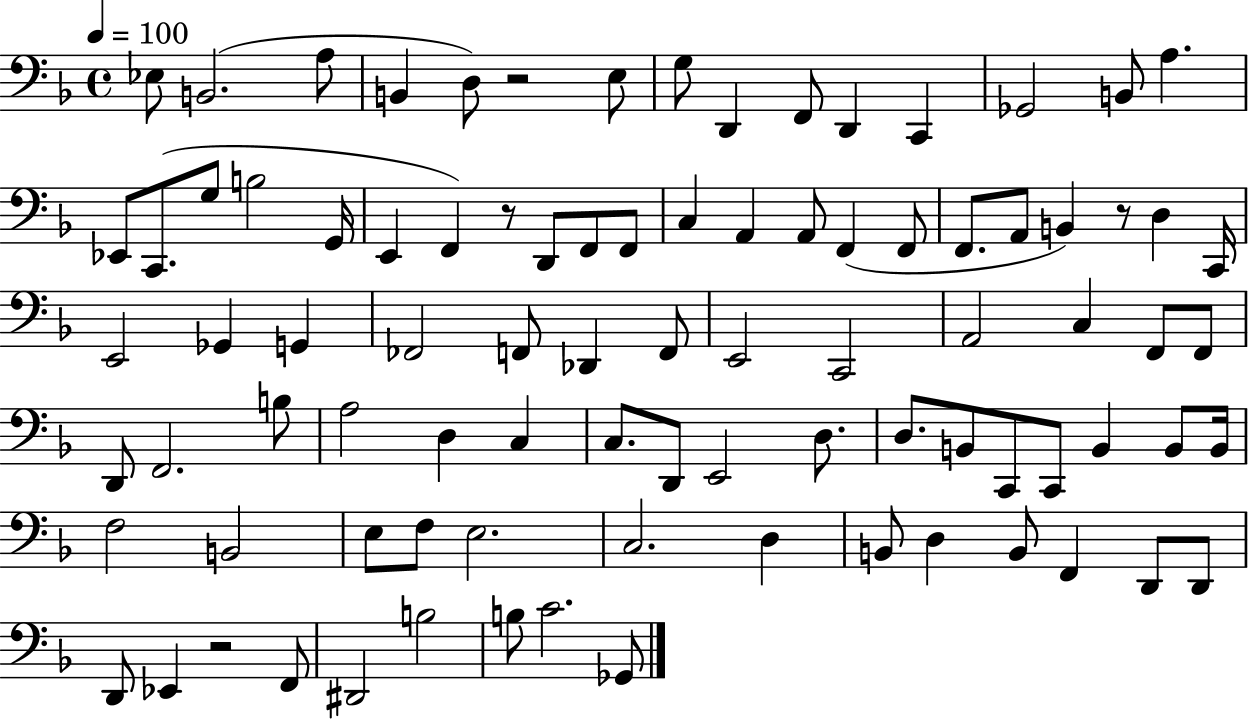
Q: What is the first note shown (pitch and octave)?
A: Eb3